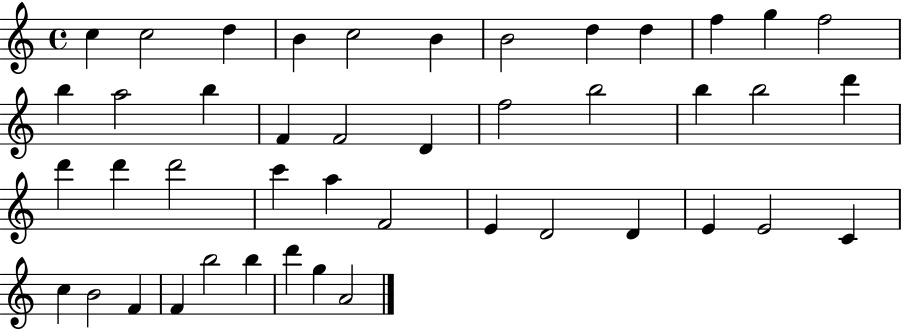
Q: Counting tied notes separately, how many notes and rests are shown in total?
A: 44